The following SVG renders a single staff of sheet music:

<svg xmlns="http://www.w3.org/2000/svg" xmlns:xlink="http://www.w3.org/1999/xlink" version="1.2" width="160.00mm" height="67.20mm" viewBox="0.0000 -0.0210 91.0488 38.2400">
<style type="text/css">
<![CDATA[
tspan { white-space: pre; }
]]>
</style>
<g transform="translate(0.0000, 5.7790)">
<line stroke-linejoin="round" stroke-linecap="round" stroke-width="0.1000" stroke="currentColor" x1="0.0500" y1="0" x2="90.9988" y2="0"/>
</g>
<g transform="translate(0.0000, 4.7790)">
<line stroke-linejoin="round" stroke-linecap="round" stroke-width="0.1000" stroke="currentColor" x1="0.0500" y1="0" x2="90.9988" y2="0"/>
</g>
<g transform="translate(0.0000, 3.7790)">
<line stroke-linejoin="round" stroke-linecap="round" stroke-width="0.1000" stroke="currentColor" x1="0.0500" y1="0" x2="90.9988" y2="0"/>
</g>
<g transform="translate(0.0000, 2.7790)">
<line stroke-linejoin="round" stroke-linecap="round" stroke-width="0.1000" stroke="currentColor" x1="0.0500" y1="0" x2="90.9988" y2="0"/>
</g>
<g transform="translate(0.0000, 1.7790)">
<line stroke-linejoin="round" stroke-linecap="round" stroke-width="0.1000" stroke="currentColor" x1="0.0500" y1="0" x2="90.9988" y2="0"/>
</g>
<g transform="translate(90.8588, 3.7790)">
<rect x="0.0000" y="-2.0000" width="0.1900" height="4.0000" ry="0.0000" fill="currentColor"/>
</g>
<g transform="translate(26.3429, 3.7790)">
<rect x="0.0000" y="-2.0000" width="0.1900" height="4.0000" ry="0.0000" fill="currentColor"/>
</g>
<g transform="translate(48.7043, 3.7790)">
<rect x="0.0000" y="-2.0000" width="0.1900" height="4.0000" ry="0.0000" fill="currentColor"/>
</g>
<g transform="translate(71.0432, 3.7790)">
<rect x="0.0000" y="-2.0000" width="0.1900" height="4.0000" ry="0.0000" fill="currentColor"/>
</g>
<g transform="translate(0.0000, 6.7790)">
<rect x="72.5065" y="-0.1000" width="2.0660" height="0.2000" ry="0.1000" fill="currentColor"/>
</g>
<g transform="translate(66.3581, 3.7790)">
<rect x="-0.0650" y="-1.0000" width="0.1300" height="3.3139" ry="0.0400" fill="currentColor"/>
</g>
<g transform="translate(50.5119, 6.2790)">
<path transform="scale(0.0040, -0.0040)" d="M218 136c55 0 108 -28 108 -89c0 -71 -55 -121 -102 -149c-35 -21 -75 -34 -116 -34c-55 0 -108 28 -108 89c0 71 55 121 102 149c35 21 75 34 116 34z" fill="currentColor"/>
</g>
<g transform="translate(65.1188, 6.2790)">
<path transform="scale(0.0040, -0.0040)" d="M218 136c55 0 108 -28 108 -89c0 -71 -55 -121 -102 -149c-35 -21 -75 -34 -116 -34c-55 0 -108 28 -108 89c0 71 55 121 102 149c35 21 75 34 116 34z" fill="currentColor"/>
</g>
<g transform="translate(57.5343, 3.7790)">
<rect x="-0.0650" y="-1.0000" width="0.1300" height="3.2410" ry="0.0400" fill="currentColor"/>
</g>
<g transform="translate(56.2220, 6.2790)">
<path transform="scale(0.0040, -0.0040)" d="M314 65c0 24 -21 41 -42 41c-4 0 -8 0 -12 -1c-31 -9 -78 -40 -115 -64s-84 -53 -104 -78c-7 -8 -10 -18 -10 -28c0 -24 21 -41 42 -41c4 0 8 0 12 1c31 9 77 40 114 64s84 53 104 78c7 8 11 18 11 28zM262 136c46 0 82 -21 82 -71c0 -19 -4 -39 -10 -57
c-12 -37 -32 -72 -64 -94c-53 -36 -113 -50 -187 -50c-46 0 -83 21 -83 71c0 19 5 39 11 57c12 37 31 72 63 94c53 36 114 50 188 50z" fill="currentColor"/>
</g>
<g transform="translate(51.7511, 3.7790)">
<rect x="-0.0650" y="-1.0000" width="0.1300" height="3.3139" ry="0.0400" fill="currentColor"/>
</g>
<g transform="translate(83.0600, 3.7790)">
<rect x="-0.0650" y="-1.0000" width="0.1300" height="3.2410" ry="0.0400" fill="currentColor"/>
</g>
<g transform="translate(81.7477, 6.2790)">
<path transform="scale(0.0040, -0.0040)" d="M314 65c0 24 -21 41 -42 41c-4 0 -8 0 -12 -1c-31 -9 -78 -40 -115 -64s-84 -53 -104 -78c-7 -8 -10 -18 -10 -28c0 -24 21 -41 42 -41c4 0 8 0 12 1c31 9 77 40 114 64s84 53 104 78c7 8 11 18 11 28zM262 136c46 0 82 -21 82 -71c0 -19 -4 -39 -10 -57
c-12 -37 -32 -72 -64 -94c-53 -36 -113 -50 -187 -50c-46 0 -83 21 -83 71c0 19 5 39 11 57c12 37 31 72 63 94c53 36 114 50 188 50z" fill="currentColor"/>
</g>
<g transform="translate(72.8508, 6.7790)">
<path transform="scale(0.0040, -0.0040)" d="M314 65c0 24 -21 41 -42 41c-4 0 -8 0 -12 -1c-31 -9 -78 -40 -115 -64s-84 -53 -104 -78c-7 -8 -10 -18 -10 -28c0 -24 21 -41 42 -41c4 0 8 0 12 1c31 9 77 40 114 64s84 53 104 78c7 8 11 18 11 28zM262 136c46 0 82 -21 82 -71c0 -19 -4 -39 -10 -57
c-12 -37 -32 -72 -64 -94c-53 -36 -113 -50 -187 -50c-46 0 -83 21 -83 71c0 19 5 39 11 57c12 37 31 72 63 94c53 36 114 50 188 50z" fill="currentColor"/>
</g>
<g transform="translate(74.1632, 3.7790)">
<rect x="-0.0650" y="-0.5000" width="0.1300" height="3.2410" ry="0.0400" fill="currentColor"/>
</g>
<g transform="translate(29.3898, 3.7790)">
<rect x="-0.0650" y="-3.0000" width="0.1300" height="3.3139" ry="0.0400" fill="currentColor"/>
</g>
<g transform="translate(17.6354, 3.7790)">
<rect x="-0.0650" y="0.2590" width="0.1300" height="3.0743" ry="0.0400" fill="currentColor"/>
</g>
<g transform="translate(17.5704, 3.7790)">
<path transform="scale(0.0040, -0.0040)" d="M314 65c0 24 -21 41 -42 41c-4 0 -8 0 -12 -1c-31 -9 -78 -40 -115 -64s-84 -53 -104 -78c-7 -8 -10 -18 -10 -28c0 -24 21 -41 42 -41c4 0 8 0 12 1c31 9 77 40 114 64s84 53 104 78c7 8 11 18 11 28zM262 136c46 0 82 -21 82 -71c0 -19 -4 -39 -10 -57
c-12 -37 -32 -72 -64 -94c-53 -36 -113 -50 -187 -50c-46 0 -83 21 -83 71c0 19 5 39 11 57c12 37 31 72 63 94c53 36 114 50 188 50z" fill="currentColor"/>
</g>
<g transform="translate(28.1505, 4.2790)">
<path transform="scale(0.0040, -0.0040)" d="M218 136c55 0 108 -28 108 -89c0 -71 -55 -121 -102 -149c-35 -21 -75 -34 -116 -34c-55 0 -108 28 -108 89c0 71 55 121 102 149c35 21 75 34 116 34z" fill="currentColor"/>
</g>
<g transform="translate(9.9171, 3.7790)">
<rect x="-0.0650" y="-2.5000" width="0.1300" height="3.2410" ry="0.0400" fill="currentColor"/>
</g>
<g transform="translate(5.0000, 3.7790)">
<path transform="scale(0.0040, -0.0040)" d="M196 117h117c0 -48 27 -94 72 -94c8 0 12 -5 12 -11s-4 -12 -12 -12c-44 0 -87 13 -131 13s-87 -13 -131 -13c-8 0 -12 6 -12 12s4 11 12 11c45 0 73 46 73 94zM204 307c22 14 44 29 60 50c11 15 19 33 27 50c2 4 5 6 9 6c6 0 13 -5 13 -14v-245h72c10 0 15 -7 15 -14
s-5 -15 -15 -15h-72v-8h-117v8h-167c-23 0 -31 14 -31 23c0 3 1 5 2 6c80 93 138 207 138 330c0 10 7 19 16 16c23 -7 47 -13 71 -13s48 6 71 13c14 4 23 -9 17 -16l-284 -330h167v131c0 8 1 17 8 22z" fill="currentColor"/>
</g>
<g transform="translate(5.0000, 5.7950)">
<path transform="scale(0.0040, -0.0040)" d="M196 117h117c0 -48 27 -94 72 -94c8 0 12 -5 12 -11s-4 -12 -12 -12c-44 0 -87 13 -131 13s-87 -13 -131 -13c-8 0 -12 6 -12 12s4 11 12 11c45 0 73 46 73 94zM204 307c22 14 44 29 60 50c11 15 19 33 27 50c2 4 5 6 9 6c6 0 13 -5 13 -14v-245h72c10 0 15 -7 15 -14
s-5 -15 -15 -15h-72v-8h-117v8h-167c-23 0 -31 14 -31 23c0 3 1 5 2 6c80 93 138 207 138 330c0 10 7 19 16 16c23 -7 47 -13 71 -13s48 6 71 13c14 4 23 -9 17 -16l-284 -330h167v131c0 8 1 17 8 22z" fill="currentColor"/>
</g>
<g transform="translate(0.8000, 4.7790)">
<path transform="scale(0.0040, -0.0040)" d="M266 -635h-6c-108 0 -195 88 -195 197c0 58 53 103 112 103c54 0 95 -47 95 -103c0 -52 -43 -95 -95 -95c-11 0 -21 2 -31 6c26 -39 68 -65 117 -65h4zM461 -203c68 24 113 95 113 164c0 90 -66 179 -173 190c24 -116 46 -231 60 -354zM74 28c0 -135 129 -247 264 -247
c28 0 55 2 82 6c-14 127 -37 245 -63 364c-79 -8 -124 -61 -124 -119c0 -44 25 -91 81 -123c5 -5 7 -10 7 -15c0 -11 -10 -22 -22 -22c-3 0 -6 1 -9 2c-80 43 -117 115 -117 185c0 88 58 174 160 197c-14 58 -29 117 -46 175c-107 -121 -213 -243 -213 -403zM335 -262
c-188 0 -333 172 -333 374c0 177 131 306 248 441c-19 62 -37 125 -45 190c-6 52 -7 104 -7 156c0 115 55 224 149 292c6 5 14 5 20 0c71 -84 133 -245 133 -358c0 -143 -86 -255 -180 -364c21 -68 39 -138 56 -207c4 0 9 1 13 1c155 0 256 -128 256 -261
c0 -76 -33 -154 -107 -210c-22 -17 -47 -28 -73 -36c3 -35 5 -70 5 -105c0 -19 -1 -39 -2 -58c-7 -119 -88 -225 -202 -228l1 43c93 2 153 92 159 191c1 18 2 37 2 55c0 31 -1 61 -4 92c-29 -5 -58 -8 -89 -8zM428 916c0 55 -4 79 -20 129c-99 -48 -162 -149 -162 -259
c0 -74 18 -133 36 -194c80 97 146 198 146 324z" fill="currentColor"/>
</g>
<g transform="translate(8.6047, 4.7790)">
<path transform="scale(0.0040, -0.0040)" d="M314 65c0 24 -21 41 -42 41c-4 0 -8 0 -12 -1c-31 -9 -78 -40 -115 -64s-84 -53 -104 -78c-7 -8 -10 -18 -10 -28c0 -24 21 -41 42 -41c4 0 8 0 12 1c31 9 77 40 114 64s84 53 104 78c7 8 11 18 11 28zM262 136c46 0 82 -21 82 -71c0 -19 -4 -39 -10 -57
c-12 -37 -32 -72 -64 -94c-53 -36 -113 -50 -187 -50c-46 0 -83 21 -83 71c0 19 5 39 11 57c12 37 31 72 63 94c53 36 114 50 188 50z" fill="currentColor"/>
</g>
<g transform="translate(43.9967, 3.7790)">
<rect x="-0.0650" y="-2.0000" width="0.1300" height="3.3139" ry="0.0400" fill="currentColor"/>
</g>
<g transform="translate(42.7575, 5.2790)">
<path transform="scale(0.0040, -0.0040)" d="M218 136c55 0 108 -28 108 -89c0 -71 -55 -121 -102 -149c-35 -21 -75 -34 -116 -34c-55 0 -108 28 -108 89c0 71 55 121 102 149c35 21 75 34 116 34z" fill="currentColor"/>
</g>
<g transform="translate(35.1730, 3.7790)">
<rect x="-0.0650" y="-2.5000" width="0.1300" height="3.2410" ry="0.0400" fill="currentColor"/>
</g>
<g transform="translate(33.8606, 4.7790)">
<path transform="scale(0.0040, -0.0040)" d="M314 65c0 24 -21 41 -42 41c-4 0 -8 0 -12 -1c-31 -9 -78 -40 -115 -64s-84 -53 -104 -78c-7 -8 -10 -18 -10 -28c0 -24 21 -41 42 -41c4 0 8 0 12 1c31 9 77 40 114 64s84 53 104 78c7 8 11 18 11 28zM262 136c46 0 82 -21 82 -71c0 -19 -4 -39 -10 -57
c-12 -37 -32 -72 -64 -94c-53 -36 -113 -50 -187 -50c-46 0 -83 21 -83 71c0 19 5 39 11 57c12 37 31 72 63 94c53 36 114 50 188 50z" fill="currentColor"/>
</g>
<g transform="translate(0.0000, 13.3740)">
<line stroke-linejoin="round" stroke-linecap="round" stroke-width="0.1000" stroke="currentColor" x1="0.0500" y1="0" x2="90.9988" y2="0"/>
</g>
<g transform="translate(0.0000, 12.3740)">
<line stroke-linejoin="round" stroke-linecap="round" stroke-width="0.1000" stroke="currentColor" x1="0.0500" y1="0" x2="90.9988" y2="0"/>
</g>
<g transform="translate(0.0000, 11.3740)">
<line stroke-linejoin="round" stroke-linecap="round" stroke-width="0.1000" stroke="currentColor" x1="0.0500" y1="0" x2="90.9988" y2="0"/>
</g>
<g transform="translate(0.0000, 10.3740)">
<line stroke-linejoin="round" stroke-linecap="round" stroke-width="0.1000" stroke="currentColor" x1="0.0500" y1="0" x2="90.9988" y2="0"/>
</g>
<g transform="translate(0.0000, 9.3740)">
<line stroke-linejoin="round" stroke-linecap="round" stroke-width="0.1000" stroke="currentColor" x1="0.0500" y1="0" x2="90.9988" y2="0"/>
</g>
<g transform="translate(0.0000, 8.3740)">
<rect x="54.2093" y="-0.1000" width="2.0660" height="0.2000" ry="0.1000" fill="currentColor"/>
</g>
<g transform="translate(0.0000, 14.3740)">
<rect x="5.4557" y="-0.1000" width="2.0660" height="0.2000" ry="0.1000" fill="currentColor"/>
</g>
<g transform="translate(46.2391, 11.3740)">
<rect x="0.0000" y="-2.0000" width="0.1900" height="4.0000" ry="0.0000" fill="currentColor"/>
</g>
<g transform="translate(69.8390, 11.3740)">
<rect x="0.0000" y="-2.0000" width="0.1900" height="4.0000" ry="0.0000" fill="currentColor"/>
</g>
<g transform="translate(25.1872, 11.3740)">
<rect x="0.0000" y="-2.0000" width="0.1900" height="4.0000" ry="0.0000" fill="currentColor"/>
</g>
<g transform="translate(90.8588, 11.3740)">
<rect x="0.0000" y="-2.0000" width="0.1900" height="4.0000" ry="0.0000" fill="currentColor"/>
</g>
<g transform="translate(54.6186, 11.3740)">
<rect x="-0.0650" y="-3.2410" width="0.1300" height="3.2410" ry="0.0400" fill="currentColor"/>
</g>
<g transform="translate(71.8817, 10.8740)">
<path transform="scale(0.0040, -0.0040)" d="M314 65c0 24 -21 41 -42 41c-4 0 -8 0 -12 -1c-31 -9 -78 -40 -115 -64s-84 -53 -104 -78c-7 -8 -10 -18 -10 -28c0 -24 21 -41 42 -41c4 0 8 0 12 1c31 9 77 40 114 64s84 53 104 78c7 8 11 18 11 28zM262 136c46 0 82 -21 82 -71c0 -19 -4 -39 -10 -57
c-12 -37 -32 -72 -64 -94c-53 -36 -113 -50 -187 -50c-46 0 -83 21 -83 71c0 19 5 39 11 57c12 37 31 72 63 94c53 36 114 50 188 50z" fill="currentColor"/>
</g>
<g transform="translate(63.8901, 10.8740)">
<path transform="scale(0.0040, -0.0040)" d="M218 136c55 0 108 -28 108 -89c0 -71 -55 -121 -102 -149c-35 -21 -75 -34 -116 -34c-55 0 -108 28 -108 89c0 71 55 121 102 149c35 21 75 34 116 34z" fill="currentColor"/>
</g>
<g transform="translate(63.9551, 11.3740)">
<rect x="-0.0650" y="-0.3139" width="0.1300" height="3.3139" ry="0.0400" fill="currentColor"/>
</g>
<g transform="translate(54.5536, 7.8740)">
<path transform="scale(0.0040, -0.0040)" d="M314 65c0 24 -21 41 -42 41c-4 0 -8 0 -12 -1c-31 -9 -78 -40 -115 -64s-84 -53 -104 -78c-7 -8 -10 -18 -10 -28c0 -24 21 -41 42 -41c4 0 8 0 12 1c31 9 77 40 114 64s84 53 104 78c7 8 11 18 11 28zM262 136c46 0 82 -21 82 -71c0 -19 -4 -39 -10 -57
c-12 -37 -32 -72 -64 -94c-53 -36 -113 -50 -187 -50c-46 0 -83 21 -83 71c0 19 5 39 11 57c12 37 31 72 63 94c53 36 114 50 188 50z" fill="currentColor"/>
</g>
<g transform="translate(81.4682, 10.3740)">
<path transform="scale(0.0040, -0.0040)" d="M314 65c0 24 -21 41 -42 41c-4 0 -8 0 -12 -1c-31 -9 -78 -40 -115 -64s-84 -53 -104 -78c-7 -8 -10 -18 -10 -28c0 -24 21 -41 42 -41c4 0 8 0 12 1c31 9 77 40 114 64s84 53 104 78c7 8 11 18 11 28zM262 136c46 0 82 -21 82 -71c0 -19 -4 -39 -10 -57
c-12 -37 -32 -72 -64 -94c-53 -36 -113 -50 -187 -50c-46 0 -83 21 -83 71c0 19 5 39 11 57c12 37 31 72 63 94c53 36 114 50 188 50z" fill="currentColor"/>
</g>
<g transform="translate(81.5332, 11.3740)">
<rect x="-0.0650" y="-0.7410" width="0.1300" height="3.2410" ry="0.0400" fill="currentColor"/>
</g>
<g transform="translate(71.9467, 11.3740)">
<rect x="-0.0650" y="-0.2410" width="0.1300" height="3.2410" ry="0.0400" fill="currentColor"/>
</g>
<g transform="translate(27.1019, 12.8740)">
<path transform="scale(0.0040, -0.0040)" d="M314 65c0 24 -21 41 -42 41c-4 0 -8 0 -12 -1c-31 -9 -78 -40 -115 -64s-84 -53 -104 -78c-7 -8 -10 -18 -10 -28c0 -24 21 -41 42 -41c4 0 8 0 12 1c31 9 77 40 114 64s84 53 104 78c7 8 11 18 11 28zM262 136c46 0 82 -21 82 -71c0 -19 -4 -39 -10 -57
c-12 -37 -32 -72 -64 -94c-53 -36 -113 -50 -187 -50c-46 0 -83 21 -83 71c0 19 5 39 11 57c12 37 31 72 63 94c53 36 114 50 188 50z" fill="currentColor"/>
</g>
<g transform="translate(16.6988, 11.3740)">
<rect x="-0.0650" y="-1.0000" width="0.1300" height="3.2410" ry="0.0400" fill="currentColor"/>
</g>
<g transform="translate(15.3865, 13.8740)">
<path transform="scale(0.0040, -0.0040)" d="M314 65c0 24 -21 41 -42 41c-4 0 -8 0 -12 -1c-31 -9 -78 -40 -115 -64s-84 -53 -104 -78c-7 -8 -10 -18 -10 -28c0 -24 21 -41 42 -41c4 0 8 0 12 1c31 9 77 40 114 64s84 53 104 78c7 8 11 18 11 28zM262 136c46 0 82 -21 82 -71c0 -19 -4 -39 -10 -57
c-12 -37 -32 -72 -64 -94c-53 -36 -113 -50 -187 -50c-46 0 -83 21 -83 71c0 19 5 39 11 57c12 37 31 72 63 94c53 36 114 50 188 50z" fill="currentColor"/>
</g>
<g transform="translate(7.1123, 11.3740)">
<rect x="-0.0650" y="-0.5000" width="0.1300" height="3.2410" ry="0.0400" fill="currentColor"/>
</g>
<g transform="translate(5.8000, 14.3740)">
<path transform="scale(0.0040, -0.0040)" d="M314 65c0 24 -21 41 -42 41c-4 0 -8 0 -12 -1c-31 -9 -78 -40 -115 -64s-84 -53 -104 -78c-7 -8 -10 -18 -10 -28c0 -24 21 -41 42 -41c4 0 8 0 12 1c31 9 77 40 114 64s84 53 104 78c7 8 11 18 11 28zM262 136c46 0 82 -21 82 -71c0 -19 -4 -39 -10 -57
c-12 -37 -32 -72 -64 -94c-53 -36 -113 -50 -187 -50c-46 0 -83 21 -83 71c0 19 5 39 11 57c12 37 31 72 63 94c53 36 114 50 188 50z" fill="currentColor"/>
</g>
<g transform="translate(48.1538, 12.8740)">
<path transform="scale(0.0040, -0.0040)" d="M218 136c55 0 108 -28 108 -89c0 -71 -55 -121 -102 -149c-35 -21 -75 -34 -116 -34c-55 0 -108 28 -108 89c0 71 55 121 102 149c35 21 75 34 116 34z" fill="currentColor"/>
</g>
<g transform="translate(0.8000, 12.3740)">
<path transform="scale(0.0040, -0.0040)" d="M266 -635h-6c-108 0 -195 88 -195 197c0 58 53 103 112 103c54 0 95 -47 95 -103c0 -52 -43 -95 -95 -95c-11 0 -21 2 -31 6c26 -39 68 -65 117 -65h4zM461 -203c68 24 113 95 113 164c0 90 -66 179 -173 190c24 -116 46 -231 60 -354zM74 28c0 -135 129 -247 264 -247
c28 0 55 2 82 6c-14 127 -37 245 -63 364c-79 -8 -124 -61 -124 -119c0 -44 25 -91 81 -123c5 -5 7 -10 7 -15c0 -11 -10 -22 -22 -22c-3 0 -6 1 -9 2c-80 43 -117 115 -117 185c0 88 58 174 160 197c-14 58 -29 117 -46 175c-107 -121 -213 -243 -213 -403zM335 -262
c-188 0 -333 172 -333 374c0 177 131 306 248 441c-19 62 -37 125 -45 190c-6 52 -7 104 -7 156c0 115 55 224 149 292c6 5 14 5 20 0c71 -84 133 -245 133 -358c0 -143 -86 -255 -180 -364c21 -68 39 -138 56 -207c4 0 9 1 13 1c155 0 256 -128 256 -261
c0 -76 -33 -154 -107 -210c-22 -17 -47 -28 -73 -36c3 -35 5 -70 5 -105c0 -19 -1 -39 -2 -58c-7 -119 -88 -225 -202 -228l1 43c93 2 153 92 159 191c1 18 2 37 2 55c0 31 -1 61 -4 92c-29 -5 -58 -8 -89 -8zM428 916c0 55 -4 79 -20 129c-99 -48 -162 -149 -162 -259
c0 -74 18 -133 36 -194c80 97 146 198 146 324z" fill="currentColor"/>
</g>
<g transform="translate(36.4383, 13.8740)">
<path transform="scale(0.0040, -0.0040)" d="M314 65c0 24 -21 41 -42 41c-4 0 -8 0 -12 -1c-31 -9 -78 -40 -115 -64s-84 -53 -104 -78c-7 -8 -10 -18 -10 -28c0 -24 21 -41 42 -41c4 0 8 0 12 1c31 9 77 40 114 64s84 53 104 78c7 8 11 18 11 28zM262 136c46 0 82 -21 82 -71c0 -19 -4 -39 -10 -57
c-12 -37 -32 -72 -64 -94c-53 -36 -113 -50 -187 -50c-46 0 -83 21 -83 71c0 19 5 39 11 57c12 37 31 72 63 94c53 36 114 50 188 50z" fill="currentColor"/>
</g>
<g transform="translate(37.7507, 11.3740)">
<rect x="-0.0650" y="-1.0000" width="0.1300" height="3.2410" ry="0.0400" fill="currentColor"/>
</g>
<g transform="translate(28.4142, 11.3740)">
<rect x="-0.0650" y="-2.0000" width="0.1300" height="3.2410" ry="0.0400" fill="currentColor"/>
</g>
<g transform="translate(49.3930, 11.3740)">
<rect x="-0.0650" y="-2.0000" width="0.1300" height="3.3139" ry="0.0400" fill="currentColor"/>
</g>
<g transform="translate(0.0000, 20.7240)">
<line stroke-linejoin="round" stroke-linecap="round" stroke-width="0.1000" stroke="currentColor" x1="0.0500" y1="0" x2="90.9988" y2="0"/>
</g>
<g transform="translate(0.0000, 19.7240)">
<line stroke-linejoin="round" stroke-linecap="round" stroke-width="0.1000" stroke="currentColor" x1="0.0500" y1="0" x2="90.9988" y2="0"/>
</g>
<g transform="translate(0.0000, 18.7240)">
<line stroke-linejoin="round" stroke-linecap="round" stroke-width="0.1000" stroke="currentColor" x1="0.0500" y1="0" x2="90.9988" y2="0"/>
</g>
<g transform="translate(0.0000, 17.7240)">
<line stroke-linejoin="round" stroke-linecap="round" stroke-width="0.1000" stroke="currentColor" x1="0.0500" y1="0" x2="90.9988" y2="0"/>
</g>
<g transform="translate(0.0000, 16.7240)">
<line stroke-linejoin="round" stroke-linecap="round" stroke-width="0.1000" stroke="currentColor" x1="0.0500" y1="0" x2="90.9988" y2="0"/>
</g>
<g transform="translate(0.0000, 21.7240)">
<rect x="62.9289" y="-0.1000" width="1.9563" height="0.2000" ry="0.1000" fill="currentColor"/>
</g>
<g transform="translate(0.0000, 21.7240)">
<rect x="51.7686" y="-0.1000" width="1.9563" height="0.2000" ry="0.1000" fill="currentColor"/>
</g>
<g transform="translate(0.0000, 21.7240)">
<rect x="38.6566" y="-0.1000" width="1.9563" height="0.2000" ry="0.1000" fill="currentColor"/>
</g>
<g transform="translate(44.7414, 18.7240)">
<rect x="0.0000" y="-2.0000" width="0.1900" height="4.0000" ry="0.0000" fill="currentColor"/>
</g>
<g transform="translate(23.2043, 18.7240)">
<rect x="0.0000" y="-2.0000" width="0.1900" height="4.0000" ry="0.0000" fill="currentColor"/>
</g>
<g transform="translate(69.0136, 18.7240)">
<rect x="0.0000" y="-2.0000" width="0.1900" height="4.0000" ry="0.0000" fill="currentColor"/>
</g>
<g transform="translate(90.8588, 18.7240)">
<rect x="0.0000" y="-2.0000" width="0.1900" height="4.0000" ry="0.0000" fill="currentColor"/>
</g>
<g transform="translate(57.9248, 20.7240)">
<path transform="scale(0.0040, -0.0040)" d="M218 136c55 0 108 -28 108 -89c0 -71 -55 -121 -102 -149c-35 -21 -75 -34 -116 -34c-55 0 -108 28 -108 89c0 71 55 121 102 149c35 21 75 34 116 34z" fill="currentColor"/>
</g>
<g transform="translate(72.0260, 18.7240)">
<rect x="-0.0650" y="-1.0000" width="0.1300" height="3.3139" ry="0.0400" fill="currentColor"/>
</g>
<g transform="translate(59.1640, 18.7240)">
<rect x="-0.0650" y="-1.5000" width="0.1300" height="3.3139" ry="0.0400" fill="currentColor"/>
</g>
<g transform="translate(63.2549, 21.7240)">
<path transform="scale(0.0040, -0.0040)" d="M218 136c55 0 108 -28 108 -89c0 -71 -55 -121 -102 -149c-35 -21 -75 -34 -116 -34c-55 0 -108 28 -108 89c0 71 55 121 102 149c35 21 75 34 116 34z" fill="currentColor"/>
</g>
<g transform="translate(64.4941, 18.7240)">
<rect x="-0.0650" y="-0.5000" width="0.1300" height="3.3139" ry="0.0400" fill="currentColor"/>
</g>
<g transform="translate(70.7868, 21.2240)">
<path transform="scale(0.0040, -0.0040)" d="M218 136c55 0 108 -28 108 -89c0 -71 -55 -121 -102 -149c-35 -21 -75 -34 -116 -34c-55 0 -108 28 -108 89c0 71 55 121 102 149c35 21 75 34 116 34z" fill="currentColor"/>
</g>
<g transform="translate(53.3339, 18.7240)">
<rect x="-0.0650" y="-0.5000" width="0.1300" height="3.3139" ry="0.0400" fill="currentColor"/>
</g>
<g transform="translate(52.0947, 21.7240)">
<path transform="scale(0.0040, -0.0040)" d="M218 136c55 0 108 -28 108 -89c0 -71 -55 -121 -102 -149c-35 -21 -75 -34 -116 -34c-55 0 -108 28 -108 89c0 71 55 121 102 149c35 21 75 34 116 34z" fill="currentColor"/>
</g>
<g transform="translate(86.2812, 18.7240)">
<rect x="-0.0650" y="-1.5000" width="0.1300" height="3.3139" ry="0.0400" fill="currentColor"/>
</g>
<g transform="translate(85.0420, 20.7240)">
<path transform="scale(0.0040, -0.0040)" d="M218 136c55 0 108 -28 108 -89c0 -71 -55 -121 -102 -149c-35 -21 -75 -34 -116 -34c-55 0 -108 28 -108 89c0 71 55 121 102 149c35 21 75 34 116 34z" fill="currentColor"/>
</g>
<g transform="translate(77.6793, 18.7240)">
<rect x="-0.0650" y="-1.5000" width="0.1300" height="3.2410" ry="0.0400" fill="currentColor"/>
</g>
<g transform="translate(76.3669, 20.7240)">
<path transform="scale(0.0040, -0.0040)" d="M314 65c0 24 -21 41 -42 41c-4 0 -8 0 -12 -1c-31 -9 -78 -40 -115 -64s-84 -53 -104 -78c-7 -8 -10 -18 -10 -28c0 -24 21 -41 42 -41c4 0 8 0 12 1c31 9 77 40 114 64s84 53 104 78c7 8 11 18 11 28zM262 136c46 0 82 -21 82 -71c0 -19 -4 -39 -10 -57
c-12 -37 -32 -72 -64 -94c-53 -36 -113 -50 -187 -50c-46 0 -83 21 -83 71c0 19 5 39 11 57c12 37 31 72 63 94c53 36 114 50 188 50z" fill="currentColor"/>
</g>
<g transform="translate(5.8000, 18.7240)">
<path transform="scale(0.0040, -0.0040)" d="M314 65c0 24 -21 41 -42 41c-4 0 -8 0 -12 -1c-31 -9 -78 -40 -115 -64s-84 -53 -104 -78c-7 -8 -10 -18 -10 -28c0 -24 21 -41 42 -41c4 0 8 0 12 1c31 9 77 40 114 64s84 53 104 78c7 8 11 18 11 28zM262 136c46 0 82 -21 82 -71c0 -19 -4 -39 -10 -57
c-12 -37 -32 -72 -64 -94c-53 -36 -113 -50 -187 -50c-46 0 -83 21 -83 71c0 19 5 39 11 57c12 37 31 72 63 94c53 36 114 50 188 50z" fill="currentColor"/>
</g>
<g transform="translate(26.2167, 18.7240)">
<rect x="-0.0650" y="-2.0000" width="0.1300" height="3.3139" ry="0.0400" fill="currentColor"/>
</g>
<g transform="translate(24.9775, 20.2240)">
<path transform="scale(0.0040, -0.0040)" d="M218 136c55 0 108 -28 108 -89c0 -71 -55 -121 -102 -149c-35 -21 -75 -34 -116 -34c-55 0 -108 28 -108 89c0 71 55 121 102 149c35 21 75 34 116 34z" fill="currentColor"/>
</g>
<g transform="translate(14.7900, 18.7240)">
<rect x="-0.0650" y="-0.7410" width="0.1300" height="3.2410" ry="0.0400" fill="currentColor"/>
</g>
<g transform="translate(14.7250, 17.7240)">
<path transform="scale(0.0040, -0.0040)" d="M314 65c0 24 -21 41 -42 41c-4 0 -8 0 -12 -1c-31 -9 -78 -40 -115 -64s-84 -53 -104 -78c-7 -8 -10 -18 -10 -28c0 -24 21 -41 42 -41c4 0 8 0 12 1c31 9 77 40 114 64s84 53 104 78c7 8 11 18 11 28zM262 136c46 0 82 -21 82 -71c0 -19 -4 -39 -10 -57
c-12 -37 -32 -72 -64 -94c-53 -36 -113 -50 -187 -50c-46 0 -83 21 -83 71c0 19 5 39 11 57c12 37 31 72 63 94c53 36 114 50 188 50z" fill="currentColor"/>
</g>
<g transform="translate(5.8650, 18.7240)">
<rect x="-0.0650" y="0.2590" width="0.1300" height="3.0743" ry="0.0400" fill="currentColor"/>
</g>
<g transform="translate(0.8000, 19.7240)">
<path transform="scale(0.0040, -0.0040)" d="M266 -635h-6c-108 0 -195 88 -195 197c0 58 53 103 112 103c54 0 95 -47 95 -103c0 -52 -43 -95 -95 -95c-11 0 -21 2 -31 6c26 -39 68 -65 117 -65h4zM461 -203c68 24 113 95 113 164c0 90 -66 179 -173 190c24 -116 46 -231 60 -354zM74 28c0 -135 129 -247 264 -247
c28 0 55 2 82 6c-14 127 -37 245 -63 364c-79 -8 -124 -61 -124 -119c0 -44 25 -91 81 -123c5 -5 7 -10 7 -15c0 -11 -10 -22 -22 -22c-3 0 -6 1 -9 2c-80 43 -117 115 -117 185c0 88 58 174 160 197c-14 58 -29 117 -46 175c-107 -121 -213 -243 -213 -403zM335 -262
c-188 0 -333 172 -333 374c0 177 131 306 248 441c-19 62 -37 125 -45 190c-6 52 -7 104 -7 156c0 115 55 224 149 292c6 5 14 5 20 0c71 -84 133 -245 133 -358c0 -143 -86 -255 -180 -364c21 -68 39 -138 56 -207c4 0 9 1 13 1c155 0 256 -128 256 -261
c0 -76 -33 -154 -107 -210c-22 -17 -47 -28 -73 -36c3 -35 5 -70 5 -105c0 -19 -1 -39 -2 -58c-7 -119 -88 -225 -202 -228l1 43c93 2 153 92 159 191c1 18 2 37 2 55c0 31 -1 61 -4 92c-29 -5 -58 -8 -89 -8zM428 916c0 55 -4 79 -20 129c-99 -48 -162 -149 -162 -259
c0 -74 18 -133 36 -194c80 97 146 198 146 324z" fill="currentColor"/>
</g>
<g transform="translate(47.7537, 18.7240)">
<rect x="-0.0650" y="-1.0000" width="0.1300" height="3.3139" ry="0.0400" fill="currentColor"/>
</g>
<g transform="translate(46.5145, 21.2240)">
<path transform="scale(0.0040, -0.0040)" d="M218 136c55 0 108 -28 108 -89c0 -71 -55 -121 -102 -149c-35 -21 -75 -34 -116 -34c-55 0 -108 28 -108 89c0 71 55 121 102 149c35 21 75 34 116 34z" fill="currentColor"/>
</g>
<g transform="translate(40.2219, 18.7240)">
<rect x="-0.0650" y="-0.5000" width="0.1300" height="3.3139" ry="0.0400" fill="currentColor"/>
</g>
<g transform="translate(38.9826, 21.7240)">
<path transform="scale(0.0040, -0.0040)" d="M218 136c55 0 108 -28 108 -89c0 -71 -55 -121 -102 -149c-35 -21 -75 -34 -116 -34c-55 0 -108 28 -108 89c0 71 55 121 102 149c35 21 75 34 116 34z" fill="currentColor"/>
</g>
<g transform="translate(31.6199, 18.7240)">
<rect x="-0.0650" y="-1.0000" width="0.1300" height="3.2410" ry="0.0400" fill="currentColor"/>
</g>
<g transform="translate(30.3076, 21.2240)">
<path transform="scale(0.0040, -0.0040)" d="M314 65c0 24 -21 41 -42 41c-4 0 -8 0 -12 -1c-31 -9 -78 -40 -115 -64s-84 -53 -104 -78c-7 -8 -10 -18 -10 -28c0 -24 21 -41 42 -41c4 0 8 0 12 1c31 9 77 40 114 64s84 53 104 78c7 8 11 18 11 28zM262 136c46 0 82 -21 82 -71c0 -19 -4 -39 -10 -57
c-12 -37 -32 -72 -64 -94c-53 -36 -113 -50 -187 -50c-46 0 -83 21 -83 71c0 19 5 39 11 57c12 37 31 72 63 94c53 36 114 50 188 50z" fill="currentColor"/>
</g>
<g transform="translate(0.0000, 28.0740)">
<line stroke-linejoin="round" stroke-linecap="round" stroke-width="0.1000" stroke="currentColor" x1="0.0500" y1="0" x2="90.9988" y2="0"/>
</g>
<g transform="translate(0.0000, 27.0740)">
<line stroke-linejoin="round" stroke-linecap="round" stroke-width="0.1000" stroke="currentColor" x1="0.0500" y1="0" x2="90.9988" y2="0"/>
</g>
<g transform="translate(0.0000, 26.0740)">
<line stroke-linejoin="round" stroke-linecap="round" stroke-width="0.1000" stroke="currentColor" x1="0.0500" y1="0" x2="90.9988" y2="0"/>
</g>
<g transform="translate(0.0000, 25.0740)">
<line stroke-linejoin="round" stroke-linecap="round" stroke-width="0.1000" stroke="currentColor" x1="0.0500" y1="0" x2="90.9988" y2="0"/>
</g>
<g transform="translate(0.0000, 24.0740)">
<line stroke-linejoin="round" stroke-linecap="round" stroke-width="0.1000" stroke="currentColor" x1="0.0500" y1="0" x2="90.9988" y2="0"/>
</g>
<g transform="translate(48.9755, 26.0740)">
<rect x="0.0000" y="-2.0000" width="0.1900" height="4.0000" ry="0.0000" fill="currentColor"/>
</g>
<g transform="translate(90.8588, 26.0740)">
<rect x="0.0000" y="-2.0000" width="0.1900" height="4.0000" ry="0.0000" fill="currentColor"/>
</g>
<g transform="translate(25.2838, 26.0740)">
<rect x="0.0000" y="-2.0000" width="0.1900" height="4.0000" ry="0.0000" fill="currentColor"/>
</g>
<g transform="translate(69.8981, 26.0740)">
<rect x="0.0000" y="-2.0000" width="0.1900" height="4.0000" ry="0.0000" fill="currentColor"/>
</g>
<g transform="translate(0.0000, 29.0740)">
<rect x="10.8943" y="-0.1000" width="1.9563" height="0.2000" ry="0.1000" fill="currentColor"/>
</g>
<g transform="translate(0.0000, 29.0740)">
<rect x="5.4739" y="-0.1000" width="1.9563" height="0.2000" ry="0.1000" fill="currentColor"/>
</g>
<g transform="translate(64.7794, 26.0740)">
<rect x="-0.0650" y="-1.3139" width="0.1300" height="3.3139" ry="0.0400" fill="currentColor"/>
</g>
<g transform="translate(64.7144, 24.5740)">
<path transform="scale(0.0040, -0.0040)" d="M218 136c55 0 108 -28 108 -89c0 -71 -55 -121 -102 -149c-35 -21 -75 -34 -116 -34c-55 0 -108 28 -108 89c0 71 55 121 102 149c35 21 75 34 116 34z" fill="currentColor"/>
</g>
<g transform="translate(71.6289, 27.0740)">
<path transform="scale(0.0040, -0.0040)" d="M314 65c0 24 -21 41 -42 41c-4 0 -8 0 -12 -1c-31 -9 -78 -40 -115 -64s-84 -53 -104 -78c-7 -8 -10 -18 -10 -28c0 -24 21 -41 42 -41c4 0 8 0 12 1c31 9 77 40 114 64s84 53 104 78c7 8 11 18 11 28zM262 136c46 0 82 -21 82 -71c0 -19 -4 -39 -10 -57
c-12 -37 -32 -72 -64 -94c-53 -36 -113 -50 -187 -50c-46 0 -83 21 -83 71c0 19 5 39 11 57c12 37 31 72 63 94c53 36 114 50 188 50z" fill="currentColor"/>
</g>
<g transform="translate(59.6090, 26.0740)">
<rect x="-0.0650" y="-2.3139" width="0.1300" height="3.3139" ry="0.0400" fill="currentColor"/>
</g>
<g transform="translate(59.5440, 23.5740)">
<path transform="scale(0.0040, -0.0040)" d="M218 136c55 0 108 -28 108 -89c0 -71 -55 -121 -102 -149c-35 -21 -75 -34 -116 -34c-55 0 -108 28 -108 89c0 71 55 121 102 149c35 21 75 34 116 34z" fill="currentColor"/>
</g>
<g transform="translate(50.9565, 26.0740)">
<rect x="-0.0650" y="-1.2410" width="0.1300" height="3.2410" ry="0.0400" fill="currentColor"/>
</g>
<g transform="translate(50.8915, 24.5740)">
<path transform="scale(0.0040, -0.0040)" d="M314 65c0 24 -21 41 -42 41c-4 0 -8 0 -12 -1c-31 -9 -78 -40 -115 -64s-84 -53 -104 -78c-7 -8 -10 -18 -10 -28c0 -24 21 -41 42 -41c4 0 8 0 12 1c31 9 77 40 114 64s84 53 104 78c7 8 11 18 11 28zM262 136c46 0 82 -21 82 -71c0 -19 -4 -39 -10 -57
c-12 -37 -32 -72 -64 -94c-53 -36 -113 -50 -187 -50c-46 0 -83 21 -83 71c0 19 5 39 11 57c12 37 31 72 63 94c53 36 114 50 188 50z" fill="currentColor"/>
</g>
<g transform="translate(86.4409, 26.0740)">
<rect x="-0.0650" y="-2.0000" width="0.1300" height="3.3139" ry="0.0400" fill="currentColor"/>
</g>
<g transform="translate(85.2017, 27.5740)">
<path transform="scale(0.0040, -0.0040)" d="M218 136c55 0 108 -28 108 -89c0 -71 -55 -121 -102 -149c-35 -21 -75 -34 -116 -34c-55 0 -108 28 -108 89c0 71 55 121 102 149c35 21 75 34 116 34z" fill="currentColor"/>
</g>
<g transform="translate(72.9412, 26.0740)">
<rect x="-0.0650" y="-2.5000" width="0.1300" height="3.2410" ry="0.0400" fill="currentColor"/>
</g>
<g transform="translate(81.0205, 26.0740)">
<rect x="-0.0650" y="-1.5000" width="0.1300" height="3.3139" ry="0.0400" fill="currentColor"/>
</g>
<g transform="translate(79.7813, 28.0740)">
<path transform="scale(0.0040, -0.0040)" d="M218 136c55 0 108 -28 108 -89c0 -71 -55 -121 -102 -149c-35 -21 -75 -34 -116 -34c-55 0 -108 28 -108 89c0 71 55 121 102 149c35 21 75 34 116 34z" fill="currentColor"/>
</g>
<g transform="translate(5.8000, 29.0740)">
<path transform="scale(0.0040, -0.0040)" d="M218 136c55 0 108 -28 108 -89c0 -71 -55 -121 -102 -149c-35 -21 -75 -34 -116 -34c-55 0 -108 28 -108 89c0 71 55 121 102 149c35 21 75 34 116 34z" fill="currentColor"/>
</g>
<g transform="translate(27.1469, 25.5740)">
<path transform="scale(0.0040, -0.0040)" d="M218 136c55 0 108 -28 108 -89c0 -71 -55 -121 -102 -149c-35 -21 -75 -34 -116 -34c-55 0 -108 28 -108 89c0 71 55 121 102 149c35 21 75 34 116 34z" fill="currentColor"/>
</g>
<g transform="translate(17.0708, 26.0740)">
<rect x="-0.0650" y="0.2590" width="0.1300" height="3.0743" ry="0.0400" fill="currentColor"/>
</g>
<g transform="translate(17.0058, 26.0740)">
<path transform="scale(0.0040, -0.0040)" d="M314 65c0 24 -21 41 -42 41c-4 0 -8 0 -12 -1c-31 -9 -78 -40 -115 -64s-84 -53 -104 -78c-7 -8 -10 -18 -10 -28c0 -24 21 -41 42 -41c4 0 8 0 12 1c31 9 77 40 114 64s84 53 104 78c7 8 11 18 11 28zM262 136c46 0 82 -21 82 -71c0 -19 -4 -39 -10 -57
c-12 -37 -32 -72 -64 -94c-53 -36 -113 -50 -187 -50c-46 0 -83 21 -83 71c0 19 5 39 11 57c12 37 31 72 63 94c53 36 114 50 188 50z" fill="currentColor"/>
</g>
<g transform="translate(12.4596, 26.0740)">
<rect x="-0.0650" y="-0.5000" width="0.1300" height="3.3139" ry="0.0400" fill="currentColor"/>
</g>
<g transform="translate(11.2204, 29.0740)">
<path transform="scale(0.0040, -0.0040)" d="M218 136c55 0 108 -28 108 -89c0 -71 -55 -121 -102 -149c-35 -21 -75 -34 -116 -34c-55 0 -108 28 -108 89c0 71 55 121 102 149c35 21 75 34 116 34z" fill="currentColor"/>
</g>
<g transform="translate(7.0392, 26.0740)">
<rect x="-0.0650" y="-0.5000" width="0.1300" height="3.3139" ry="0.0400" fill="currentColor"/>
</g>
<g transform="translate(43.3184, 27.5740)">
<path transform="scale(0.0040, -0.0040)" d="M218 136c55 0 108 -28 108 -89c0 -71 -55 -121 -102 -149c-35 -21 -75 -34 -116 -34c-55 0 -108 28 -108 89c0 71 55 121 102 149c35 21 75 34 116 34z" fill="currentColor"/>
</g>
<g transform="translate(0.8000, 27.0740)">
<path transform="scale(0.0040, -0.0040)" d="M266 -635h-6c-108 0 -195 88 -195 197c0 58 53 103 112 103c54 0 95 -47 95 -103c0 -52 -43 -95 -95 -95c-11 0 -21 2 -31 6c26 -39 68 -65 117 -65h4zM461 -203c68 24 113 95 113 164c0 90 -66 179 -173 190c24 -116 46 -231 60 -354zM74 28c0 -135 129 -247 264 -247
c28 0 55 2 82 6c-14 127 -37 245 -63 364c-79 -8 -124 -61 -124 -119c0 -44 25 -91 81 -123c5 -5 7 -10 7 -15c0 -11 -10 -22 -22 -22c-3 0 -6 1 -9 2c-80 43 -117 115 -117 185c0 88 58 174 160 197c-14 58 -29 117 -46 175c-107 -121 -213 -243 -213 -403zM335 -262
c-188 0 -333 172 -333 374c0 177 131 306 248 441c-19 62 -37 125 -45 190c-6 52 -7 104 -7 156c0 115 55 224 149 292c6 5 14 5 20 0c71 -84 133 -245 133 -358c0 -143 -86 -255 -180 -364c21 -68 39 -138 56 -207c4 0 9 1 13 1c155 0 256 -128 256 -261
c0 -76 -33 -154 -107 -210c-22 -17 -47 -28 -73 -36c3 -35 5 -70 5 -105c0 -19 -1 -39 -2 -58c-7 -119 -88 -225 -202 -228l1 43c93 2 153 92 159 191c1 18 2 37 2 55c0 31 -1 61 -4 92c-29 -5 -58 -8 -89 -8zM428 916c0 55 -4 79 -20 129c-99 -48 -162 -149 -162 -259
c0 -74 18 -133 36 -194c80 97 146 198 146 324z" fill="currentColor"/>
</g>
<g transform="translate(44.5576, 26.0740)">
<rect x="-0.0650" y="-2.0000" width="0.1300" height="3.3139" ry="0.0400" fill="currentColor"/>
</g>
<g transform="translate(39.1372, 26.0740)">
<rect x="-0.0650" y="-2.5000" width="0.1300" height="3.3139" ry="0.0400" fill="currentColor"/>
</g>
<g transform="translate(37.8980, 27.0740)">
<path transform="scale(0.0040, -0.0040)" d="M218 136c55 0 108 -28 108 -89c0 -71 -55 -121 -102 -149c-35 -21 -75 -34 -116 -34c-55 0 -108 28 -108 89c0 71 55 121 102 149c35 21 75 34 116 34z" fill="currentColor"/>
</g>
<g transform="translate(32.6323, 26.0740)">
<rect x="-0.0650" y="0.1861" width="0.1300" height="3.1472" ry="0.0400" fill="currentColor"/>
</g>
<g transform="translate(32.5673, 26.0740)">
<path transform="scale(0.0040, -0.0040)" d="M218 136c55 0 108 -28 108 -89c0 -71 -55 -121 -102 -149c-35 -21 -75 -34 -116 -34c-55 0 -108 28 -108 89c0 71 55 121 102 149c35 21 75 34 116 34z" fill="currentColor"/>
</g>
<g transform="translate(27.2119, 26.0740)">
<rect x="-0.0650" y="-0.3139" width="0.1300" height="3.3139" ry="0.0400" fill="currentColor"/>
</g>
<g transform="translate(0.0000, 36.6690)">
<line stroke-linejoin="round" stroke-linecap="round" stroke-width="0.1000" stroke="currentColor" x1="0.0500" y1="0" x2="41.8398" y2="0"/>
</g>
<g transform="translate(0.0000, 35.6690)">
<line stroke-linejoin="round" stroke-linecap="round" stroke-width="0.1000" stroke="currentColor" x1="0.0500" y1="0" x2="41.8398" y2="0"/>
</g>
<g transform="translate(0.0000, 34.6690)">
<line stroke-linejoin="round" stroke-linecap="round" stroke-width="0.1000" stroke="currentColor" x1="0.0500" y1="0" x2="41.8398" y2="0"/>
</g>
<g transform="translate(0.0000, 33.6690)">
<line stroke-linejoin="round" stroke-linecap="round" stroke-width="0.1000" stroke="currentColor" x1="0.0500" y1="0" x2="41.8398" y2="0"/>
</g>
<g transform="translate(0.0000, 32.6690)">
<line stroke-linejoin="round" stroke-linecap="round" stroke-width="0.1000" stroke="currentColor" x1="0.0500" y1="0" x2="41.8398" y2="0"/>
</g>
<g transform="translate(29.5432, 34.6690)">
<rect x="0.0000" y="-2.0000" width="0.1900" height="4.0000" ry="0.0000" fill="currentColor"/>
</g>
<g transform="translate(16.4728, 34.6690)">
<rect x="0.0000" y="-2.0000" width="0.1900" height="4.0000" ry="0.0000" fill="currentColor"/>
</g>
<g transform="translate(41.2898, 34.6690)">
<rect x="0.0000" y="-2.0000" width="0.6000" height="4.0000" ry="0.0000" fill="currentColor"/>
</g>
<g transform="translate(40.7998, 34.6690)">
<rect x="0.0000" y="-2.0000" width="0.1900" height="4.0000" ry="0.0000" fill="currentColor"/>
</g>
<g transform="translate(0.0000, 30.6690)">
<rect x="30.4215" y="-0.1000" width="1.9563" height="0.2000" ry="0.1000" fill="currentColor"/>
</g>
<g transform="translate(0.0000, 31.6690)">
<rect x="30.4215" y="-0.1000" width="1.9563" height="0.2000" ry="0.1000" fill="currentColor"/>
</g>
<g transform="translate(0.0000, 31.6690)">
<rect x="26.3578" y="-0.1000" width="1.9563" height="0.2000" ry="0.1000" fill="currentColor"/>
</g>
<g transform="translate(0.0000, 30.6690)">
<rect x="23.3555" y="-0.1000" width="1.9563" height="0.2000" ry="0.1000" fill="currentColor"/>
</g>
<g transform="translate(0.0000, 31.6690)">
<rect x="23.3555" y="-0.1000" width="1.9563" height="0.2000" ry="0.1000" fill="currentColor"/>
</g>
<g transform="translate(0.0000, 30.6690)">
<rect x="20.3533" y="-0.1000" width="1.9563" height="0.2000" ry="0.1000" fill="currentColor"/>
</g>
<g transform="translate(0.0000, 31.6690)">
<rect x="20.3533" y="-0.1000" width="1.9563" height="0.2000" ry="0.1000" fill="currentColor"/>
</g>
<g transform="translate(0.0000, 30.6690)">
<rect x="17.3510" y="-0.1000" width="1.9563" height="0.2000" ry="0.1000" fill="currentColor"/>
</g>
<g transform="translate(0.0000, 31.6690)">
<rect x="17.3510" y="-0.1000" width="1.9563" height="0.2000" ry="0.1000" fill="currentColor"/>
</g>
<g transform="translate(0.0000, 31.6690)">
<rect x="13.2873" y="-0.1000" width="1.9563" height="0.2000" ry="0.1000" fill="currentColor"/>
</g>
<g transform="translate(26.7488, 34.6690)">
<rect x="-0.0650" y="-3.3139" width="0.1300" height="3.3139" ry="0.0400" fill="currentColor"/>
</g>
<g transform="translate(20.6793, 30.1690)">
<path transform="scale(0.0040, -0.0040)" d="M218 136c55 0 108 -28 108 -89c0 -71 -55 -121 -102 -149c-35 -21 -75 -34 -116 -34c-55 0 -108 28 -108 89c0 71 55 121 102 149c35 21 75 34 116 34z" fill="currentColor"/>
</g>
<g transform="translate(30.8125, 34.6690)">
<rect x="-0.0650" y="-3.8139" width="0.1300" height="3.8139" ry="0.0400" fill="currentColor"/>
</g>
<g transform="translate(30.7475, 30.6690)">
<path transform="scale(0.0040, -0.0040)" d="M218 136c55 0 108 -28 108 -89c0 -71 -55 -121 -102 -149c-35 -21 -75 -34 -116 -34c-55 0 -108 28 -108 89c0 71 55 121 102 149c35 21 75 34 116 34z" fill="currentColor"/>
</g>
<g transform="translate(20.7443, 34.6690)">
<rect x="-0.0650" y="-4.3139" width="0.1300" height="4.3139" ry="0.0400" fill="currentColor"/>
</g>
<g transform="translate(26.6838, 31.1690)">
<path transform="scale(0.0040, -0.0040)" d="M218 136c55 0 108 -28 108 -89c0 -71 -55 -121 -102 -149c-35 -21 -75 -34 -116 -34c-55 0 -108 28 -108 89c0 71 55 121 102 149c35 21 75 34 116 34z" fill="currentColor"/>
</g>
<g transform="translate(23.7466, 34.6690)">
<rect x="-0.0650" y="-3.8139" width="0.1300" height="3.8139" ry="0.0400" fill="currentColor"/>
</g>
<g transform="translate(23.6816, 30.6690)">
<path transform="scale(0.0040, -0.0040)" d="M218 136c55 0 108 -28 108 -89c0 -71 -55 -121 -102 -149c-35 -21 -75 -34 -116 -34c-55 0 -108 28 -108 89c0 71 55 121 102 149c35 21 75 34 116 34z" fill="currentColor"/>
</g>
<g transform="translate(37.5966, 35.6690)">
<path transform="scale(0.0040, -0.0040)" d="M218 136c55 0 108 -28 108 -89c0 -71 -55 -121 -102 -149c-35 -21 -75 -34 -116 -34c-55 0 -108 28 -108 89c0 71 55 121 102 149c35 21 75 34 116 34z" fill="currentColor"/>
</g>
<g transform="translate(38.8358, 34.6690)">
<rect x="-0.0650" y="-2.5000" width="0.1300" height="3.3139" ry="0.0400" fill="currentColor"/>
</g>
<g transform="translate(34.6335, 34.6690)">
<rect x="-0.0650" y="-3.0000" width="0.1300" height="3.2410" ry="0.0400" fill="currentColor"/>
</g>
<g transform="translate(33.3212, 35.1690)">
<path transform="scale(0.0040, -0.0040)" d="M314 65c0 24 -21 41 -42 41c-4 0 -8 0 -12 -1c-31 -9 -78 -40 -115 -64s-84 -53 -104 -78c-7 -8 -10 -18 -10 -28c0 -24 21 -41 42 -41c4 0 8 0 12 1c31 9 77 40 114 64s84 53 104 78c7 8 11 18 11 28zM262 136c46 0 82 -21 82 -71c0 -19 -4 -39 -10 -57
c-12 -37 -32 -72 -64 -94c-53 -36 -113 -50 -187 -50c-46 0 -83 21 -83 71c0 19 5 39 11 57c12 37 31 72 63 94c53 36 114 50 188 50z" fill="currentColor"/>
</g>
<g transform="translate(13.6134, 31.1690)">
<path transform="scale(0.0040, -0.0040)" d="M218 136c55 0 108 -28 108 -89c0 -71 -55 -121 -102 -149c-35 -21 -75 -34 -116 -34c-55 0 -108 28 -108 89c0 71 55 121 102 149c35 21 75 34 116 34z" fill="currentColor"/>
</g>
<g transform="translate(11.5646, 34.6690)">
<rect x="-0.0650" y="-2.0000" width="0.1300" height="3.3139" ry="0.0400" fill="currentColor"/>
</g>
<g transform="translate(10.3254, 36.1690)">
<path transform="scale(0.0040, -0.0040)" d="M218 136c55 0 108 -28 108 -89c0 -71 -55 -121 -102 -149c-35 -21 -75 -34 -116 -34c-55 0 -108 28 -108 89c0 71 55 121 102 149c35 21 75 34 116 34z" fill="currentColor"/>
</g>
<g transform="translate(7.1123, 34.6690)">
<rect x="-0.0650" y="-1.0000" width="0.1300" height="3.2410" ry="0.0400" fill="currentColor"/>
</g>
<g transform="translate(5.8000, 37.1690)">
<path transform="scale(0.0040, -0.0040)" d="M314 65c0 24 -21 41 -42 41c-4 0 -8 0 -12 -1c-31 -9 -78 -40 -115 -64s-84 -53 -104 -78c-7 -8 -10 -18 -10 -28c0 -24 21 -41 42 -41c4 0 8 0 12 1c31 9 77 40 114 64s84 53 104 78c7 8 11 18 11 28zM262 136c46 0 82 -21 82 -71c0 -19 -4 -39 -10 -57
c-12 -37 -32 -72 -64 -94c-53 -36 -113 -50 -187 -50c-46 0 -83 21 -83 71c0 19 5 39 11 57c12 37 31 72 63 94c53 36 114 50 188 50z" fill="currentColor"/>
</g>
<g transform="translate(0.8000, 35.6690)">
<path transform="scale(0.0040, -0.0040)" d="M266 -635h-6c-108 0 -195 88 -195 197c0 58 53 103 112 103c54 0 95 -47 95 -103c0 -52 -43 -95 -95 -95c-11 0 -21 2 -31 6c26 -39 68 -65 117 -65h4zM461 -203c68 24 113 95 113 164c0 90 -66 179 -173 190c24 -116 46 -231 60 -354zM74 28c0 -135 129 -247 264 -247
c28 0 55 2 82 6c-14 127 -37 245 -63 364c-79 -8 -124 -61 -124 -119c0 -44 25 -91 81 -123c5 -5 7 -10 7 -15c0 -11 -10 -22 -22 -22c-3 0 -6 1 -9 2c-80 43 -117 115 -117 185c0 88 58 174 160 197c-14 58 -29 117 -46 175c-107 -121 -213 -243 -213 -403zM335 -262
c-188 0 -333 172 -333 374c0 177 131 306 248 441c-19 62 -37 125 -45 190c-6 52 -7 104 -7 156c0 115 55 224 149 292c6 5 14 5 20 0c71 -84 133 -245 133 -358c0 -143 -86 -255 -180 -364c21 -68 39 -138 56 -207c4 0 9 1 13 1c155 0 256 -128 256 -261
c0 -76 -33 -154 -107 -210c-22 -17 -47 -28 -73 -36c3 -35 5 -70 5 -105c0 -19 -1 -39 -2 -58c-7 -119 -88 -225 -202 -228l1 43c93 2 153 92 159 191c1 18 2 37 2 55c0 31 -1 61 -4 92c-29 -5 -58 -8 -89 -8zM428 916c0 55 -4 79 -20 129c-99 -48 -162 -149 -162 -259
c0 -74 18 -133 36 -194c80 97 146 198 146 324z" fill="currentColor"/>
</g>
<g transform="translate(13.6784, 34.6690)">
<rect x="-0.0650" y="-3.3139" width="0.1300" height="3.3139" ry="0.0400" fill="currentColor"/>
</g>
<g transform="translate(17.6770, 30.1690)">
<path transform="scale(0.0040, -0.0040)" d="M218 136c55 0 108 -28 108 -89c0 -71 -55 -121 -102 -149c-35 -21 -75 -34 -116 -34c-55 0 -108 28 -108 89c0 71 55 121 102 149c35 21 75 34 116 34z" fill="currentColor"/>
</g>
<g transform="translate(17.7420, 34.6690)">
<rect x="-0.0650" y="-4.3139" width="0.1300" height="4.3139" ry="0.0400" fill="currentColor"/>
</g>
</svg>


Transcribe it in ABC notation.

X:1
T:
M:4/4
L:1/8
K:C
G4 B4 | A2 G4 F2 | D2 D4 D2 | C4 D4 |
C4 D4 | F4 D4 | F2 b4 c2 | c4 d4 |
B4 d4 | F2 D4 C2 | D2 C2 E2 C2 | D2 E4 E2 |
C2 C2 B4 | c2 B2 G2 F2 | e4 g2 e2 | G4 E2 F2 |
D4 F2 b2 | d'2 d'2 c'2 b2 | c'2 A4 G2 |]